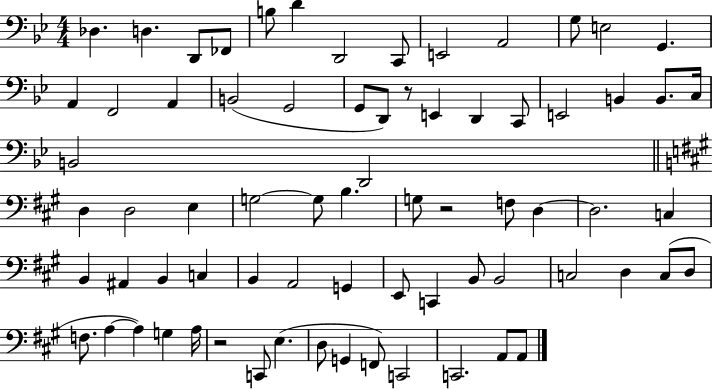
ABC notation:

X:1
T:
M:4/4
L:1/8
K:Bb clef=bass
_D,3 =D,3 =D,, _F,, | =B, D2 D,,4 C,, | =E,,4 A,,4 | G, =E,4 G,,3 |
A,,2 F,,4 A,,2 | (=B,,4 G,,4 | G,, D,,) z =E,,2 D,,2 C,, | =E,,4 =B,,2 =B,,3/2 C,/2 |
=B,,4 D,,4 ||
K:A clef=bass
D,2 D,4 E,2 | =G,4- =G, B,3 | =G, z4 =F, D,2- | D,6 =C,2 |
B,,2 ^A,,2 B,,2 =C,2 | B,,2 A,,4 =G,,2 | E,, =C,,2 B,, B,,4 | =C,4 D,2 (=C, D, |
=F,3/2 A,2- A,2) =G,2 A,/2 | z4 =C,, (E,3 | D, =G,,2 =F,,) =C,,4 | =C,,6 A,, A,, |]